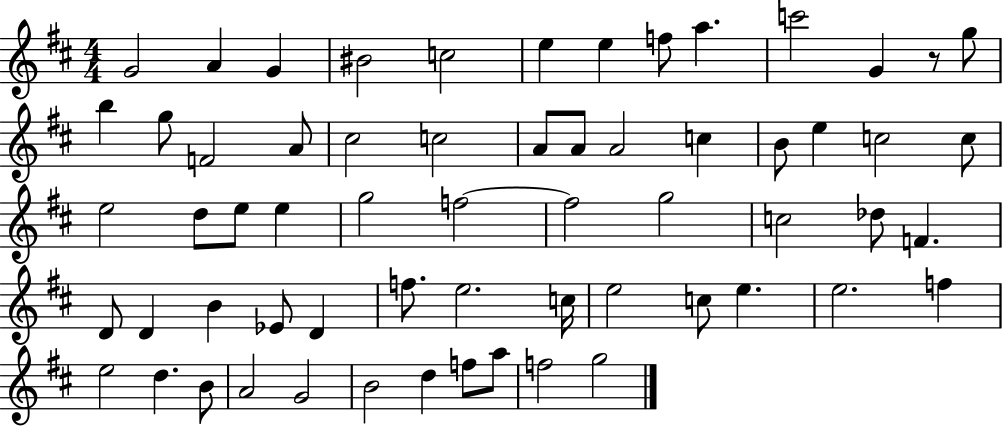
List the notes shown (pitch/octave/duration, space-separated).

G4/h A4/q G4/q B#4/h C5/h E5/q E5/q F5/e A5/q. C6/h G4/q R/e G5/e B5/q G5/e F4/h A4/e C#5/h C5/h A4/e A4/e A4/h C5/q B4/e E5/q C5/h C5/e E5/h D5/e E5/e E5/q G5/h F5/h F5/h G5/h C5/h Db5/e F4/q. D4/e D4/q B4/q Eb4/e D4/q F5/e. E5/h. C5/s E5/h C5/e E5/q. E5/h. F5/q E5/h D5/q. B4/e A4/h G4/h B4/h D5/q F5/e A5/e F5/h G5/h